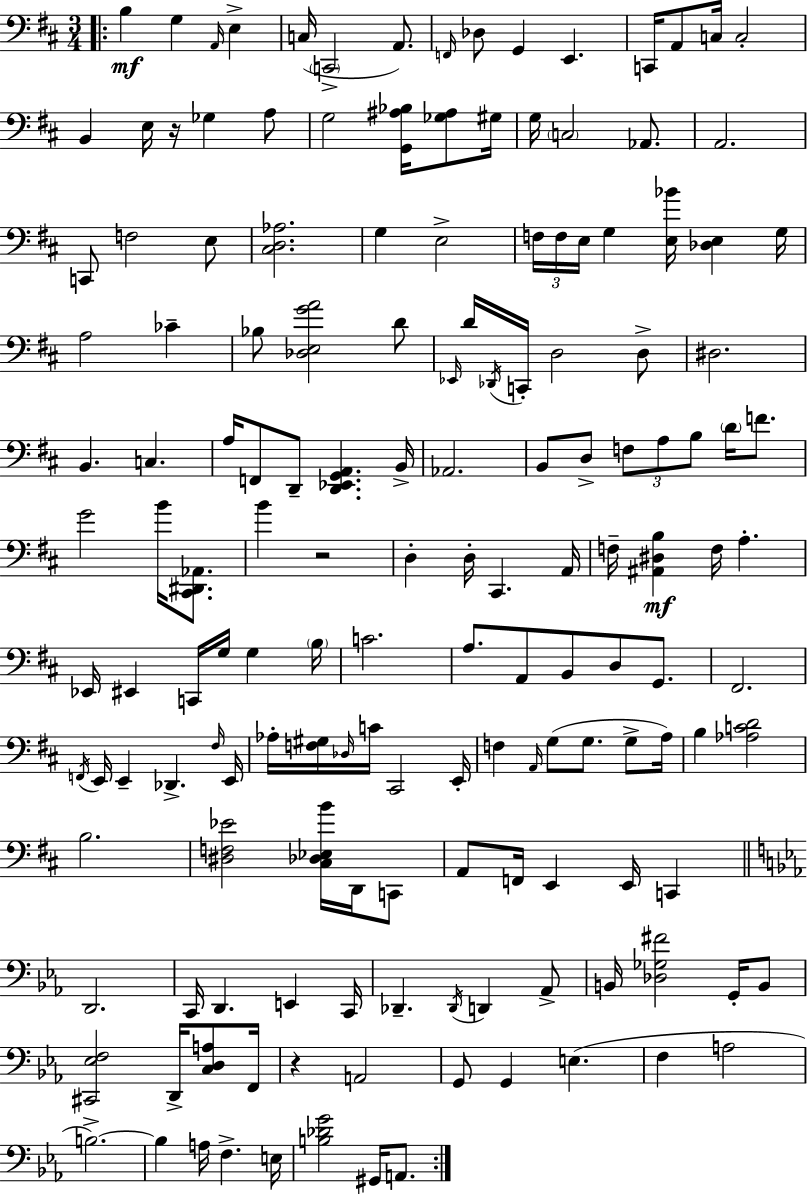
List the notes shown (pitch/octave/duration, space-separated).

B3/q G3/q {A2/s} E3/q C3/s C2/h A2/e. {F2/s} Db3/e G2/q E2/q. C2/s A2/e C3/s C3/h B2/q E3/s R/s Gb3/q A3/e G3/h [G2,A#3,Bb3]/s [Gb3,A#3]/e G#3/s G3/s C3/h Ab2/e. A2/h. C2/e F3/h E3/e [C#3,D3,Ab3]/h. G3/q E3/h 3(F3/s F3/s E3/s) G3/q [E3,Bb4]/s [Db3,E3]/q G3/s A3/h Cb4/q Bb3/e [Db3,E3,G4,A4]/h D4/e {Eb2/s} D4/s {Db2/s} C2/s D3/h D3/e D#3/h. B2/q. C3/q. A3/s F2/e D2/e [D2,Eb2,G2,A2]/q. B2/s Ab2/h. B2/e D3/e 3(F3/e A3/e B3/e) D4/s F4/e. G4/h B4/s [C#2,D#2,Ab2]/e. B4/q R/h D3/q D3/s C#2/q. A2/s F3/s [A#2,D#3,B3]/q F3/s A3/q. Eb2/s E#2/q C2/s G3/s G3/q B3/s C4/h. A3/e. A2/e B2/e D3/e G2/e. F#2/h. {F2/s} E2/s E2/q Db2/q. {F#3/s} E2/s Ab3/s [F3,G#3]/s {Db3/s} C4/s C#2/h E2/s F3/q {A2/s} G3/e G3/e. G3/e A3/s B3/q [Ab3,C4,D4]/h B3/h. [D#3,F3,Eb4]/h [C#3,Db3,Eb3,B4]/s D2/s C2/e A2/e F2/s E2/q E2/s C2/q D2/h. C2/s D2/q. E2/q C2/s Db2/q. {Db2/s} D2/q Ab2/e B2/s [Db3,Gb3,F#4]/h G2/s B2/e [C#2,Eb3,F3]/h D2/s [C3,D3,A3]/e F2/s R/q A2/h G2/e G2/q E3/q. F3/q A3/h B3/h. B3/q A3/s F3/q. E3/s [B3,Db4,G4]/h G#2/s A2/e.